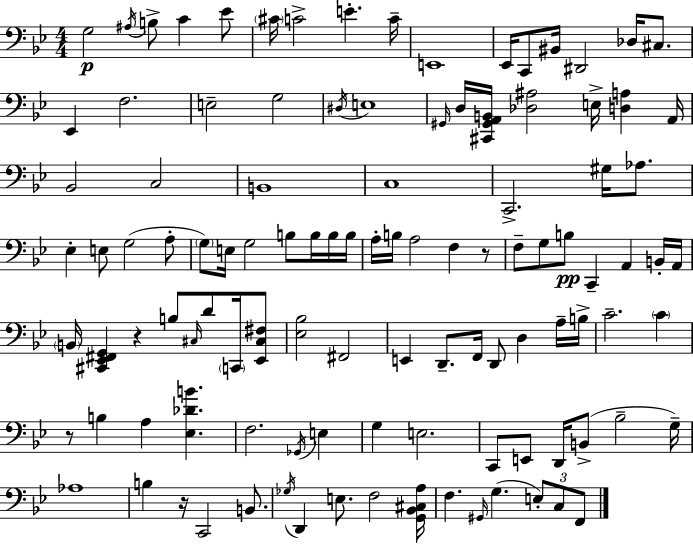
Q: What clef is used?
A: bass